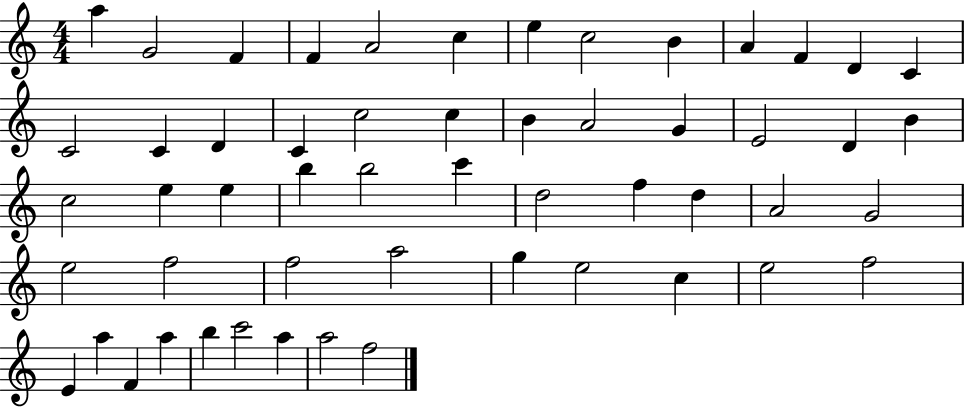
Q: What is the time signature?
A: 4/4